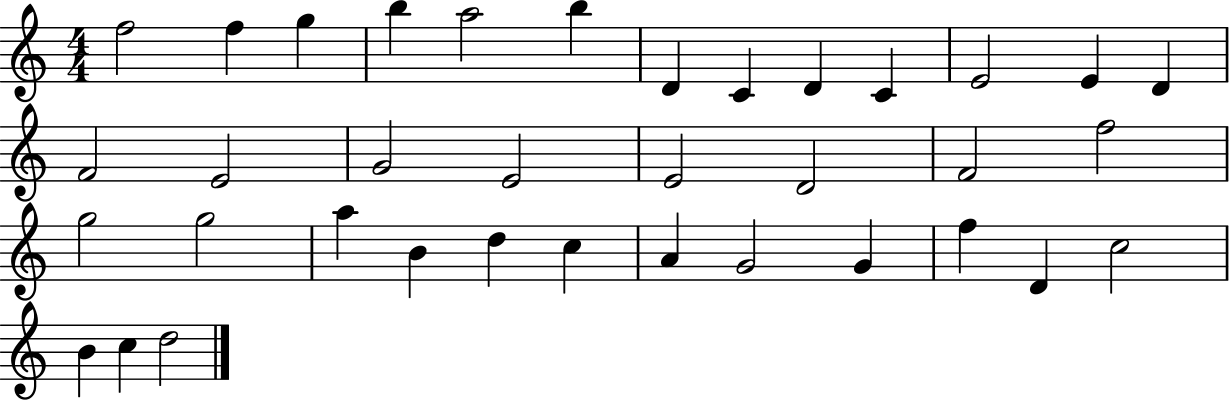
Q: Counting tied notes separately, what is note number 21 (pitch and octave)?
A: F5